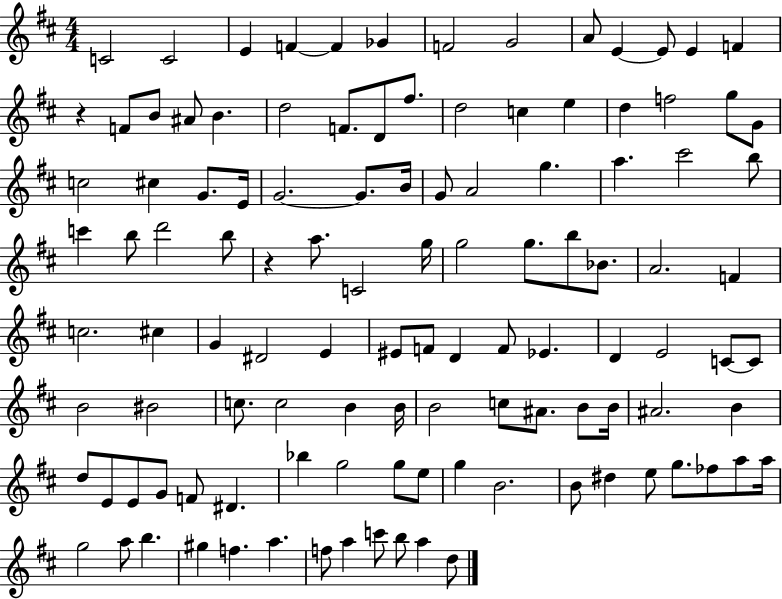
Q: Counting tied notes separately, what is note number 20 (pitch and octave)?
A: D4